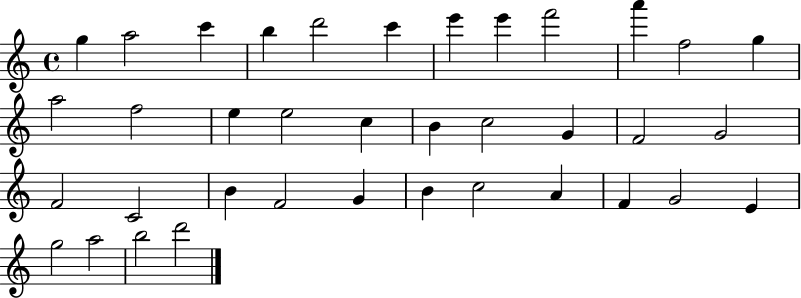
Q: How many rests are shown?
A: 0